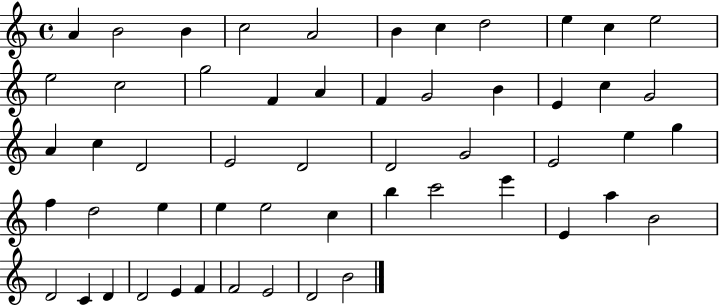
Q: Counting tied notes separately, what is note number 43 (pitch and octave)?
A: A5